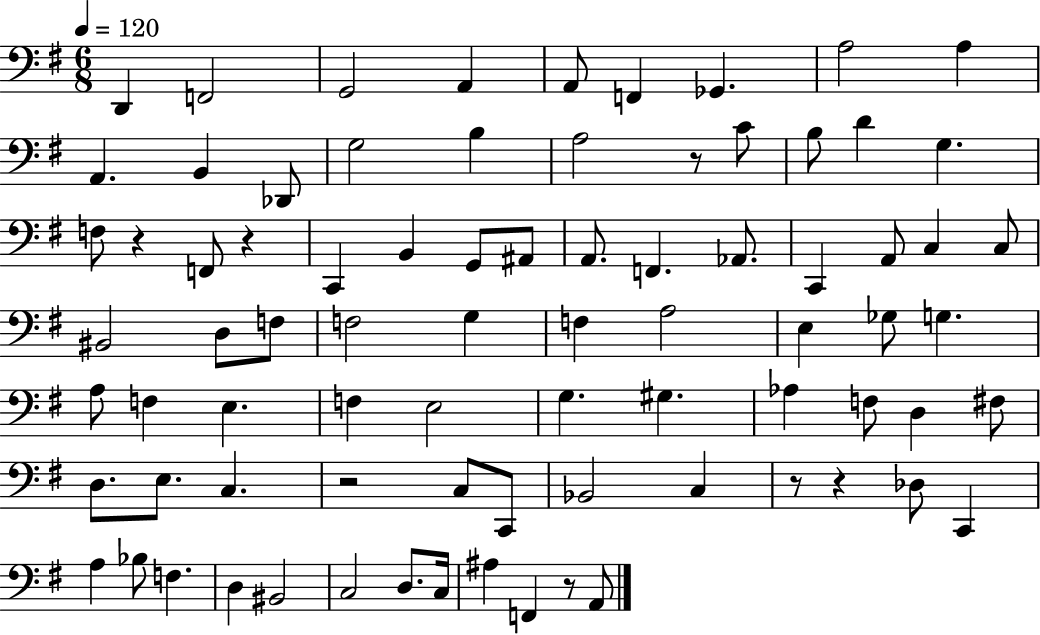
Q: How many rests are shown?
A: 7